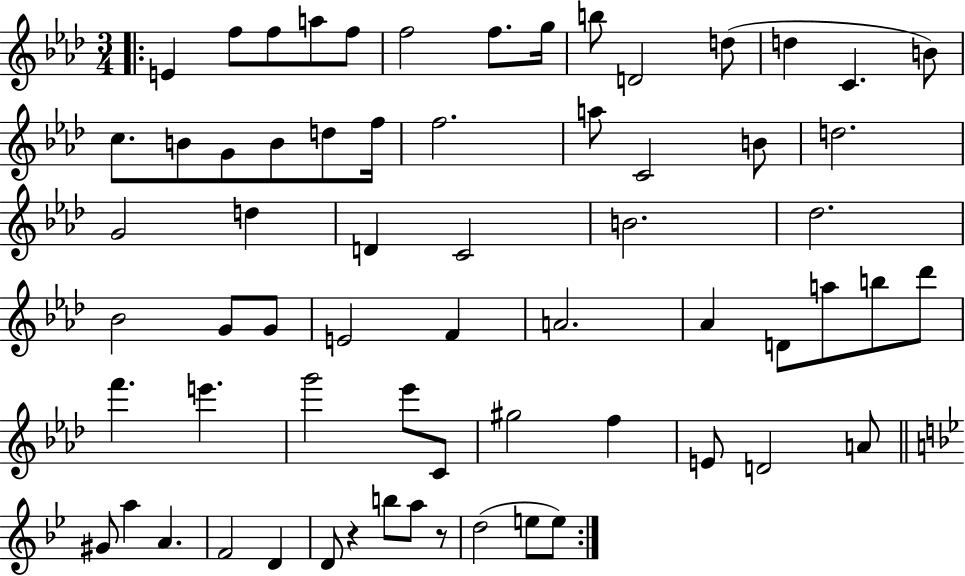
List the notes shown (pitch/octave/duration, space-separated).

E4/q F5/e F5/e A5/e F5/e F5/h F5/e. G5/s B5/e D4/h D5/e D5/q C4/q. B4/e C5/e. B4/e G4/e B4/e D5/e F5/s F5/h. A5/e C4/h B4/e D5/h. G4/h D5/q D4/q C4/h B4/h. Db5/h. Bb4/h G4/e G4/e E4/h F4/q A4/h. Ab4/q D4/e A5/e B5/e Db6/e F6/q. E6/q. G6/h Eb6/e C4/e G#5/h F5/q E4/e D4/h A4/e G#4/e A5/q A4/q. F4/h D4/q D4/e R/q B5/e A5/e R/e D5/h E5/e E5/e